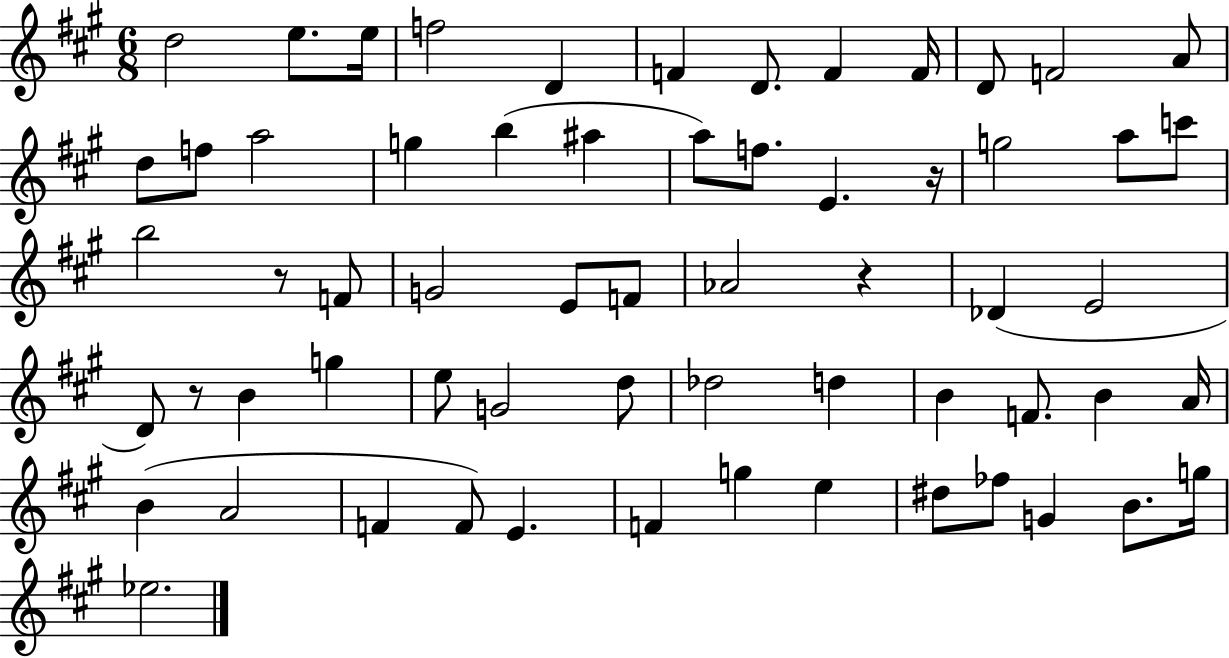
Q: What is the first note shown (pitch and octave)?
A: D5